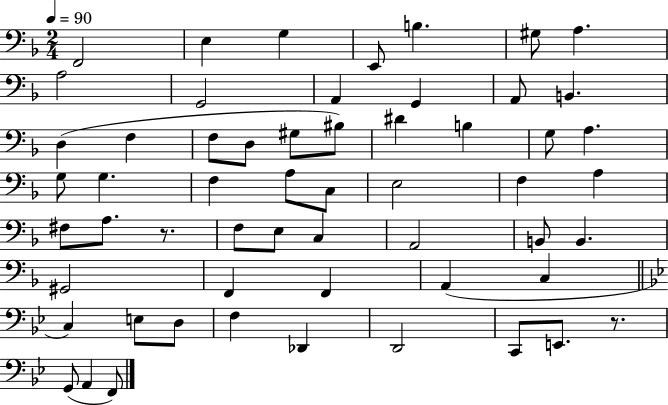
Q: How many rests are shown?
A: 2